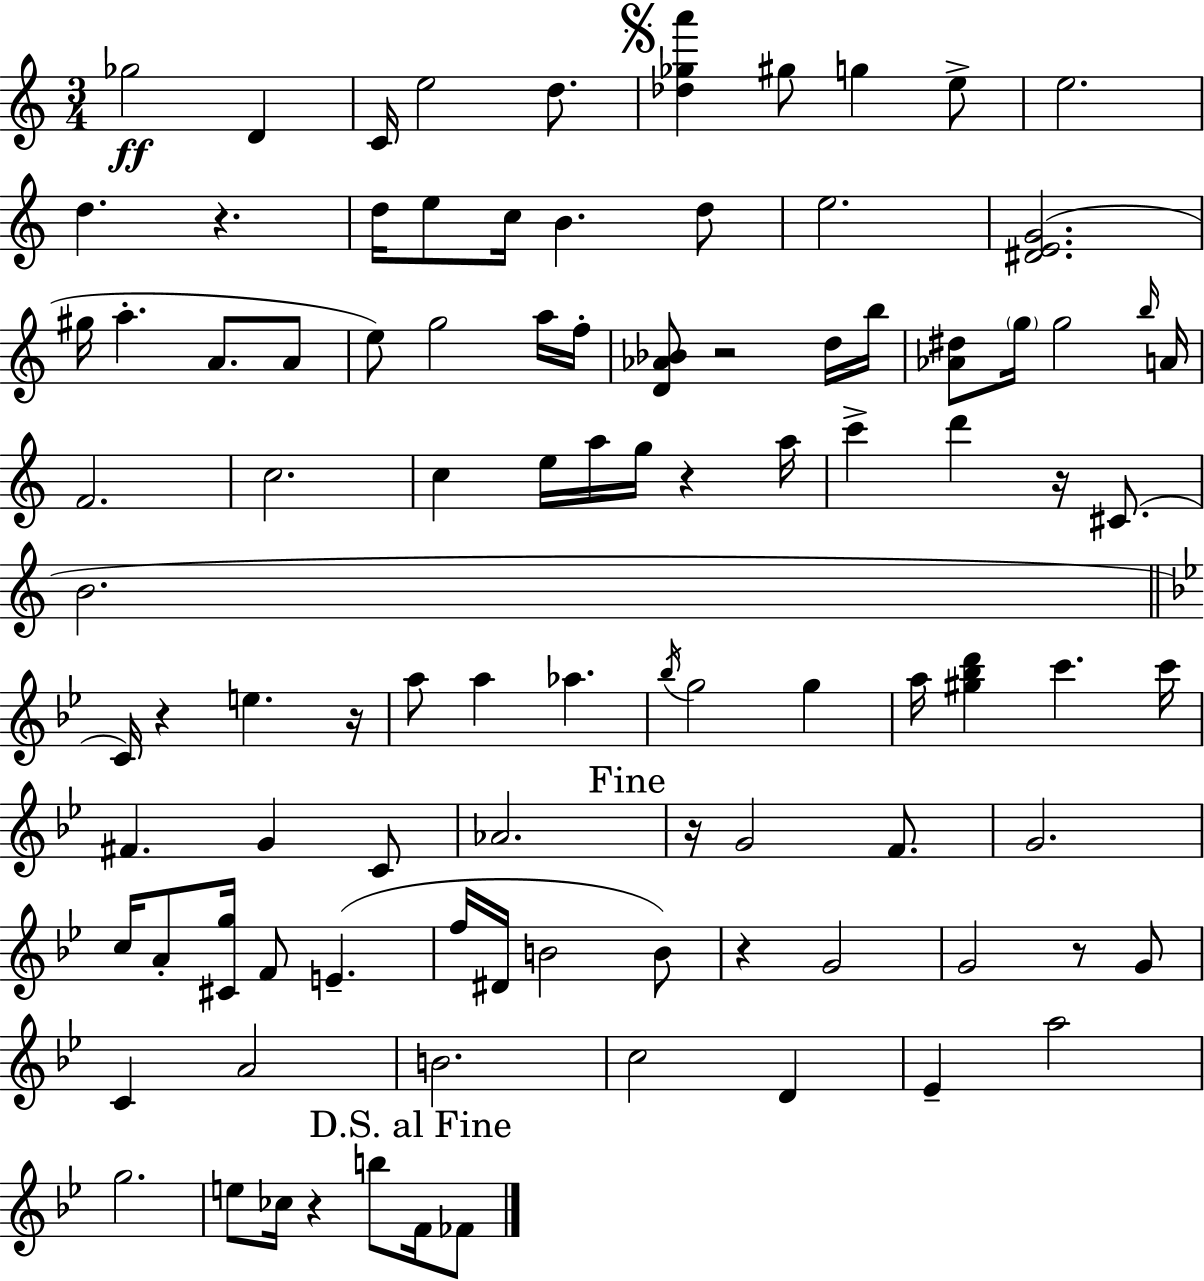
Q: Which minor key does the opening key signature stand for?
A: A minor